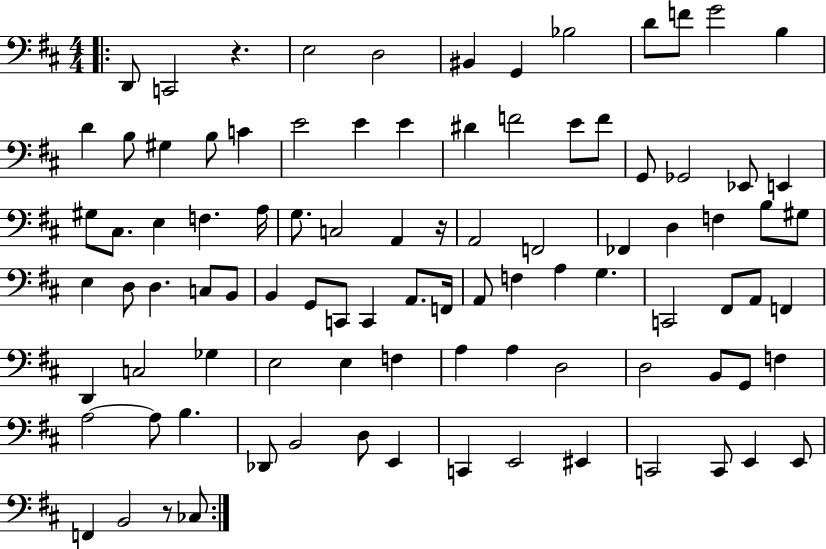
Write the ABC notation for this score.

X:1
T:
M:4/4
L:1/8
K:D clef=bass
|: D,, =C,,4 z3 | E,4 D,4 | ^B,,2 G,,2 _B,4 | D =F G4 B,2 |
D2 B, ^G,2 B, =C2 | E4 E2 E2 | ^D2 =F4 E =F | G,, _G,,4 _E,, =E,,2 |
^G, C,3/2 E,2 =F,3 A,/2 | G,3/2 =C,4 A,,2 z/2 | A,,4 =F,,4 | _F,,2 D,2 =F,2 B, ^G, |
E,2 D, D,3 =C, B,, | B,,2 G,, =C,, =C,,2 A,,3/2 =F,,/2 | A,, =F,2 A,2 G,3 | =C,,4 F,, A,, =F,,2 |
D,,2 =C,4 _G,2 | E,4 E,2 =F,2 | A,2 A,2 D,4 | D,4 B,, G,, =F,2 |
A,4- A, B,3 | _D,, B,,4 =D, E,,2 | =C,,2 E,,4 ^E,,2 | =C,,4 =C,, E,,2 E,, |
=F,,2 B,,4 z _C, :|